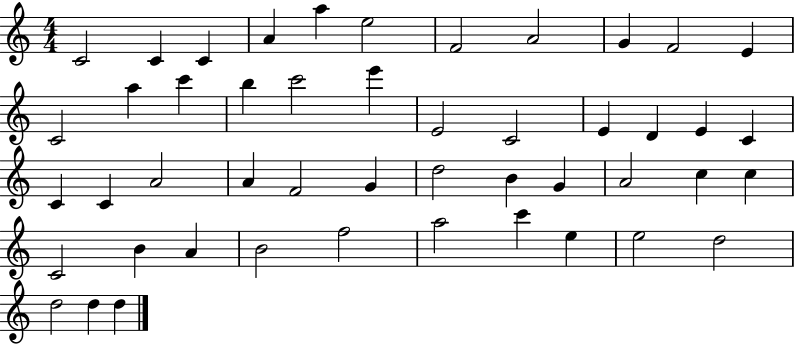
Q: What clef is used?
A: treble